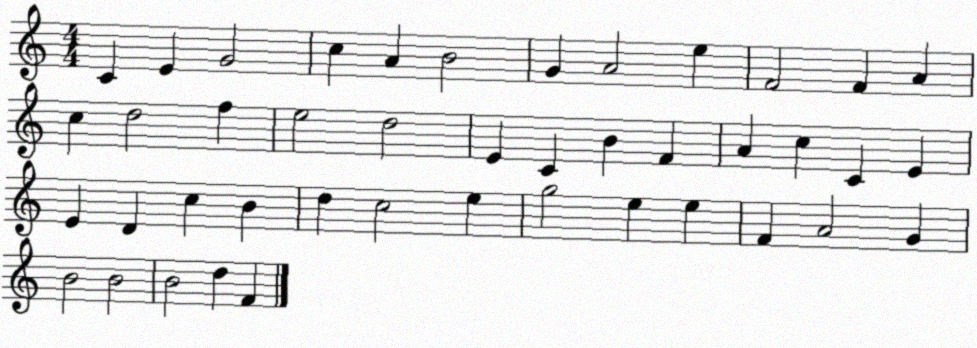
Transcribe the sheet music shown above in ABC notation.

X:1
T:
M:4/4
L:1/8
K:C
C2 E2 G4 | c2 A2 B4 | G2 A4 e2 | F4 F2 A2 |
c2 d4 f2 | e4 d4 | E2 C2 B2 F2 | A2 c2 C2 E2 |
E2 D2 c2 B2 | d2 c4 e2 | g4 e2 e2 | F2 A4 G2 |
B4 B4 | B4 d2 F2 |]